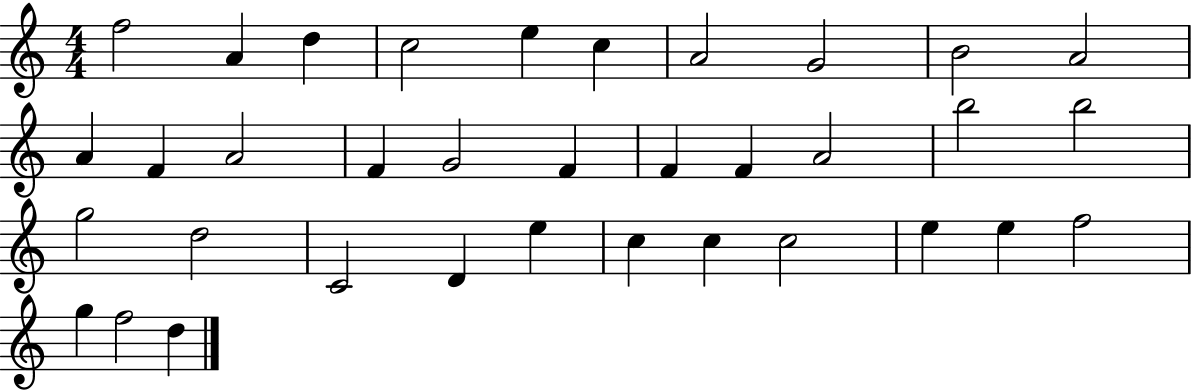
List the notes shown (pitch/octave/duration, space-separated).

F5/h A4/q D5/q C5/h E5/q C5/q A4/h G4/h B4/h A4/h A4/q F4/q A4/h F4/q G4/h F4/q F4/q F4/q A4/h B5/h B5/h G5/h D5/h C4/h D4/q E5/q C5/q C5/q C5/h E5/q E5/q F5/h G5/q F5/h D5/q